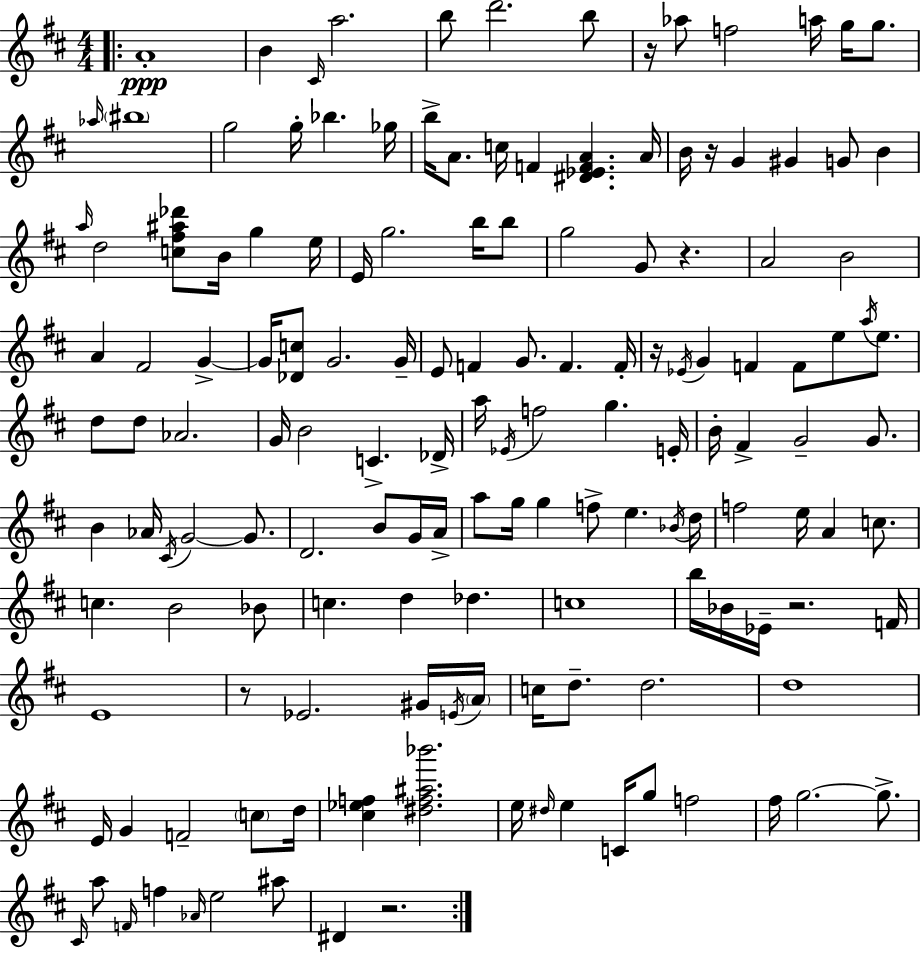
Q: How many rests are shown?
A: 7